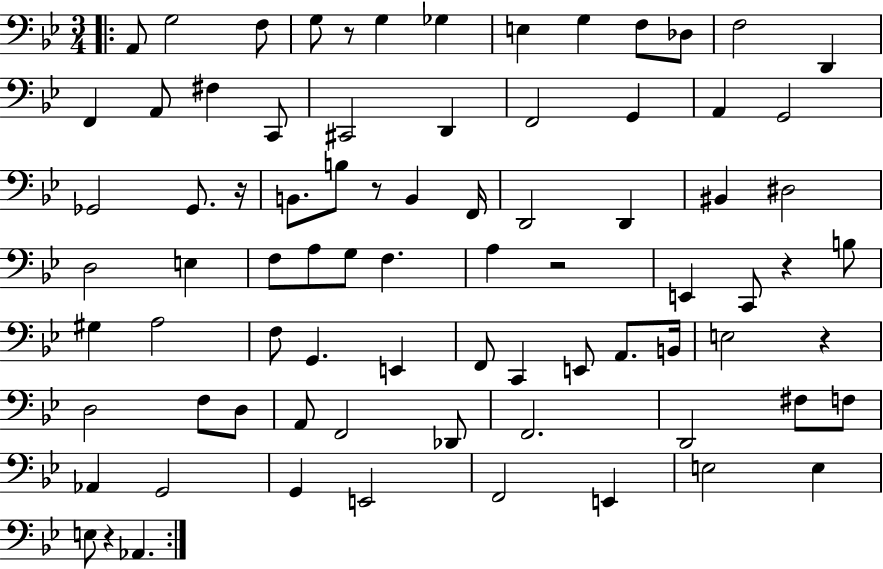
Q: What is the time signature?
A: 3/4